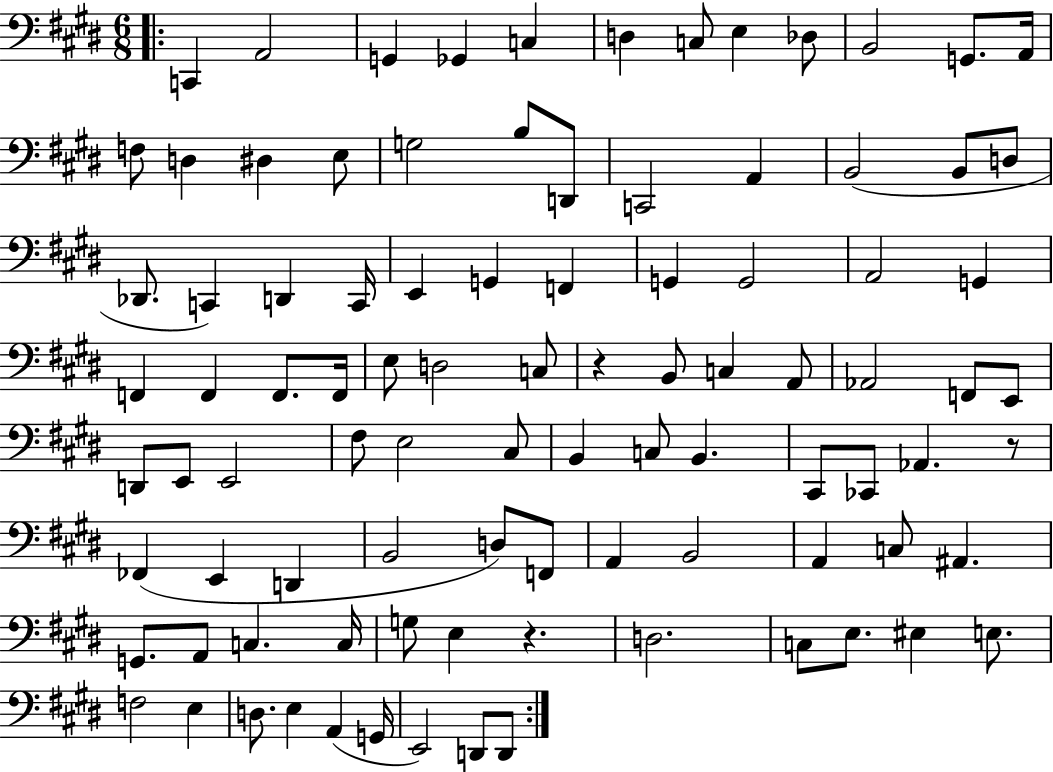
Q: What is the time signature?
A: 6/8